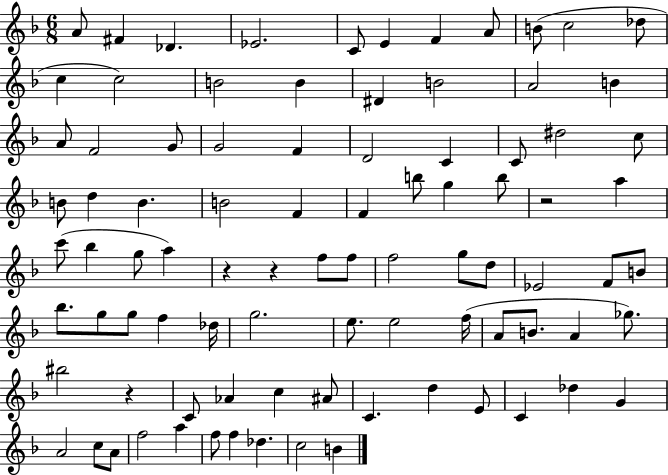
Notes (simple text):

A4/e F#4/q Db4/q. Eb4/h. C4/e E4/q F4/q A4/e B4/e C5/h Db5/e C5/q C5/h B4/h B4/q D#4/q B4/h A4/h B4/q A4/e F4/h G4/e G4/h F4/q D4/h C4/q C4/e D#5/h C5/e B4/e D5/q B4/q. B4/h F4/q F4/q B5/e G5/q B5/e R/h A5/q C6/e Bb5/q G5/e A5/q R/q R/q F5/e F5/e F5/h G5/e D5/e Eb4/h F4/e B4/e Bb5/e. G5/e G5/e F5/q Db5/s G5/h. E5/e. E5/h F5/s A4/e B4/e. A4/q Gb5/e. B#5/h R/q C4/e Ab4/q C5/q A#4/e C4/q. D5/q E4/e C4/q Db5/q G4/q A4/h C5/e A4/e F5/h A5/q F5/e F5/q Db5/q. C5/h B4/q